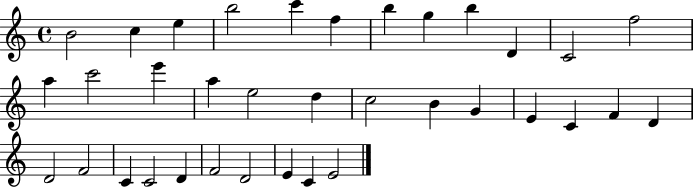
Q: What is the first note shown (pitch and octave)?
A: B4